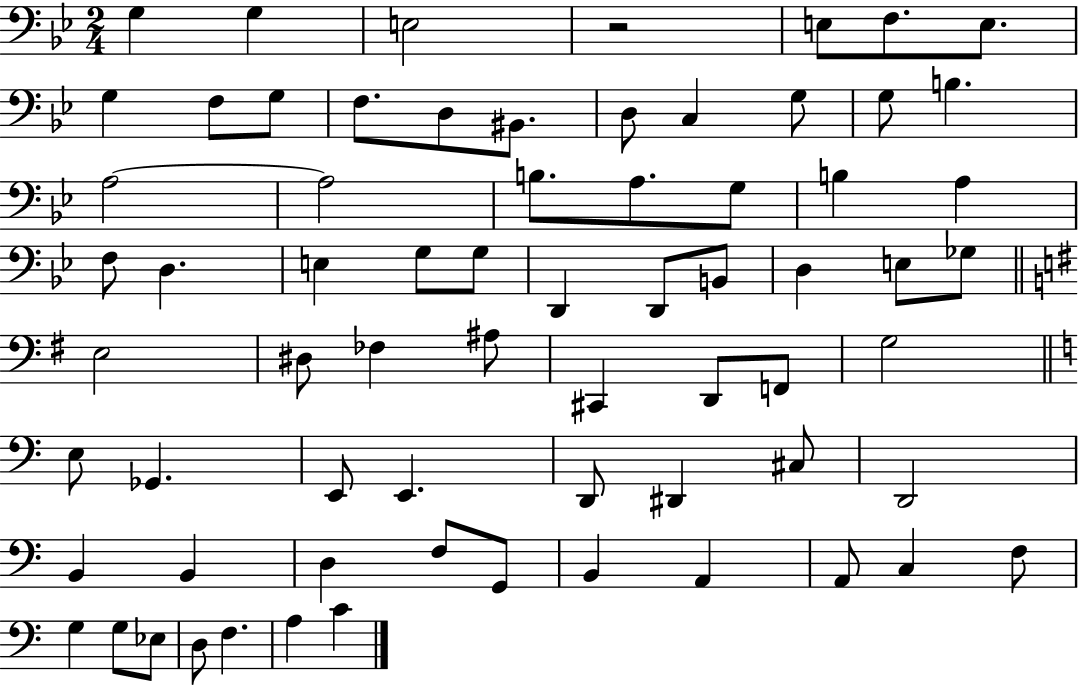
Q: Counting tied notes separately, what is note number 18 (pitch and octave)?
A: A3